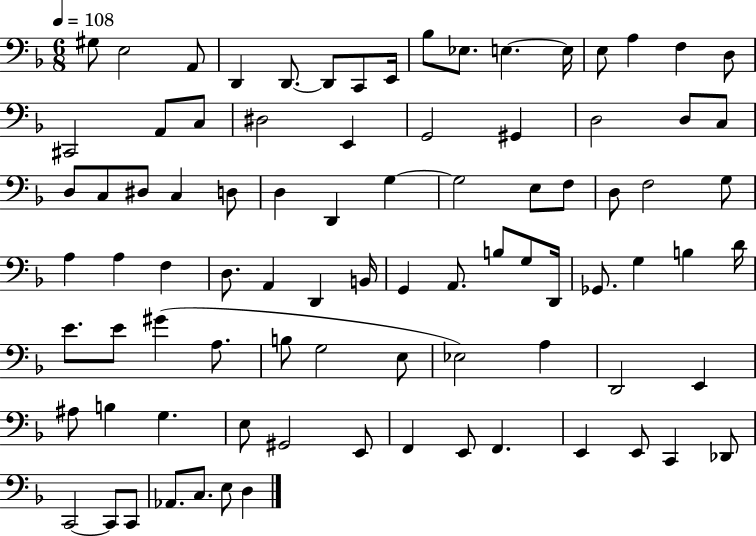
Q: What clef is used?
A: bass